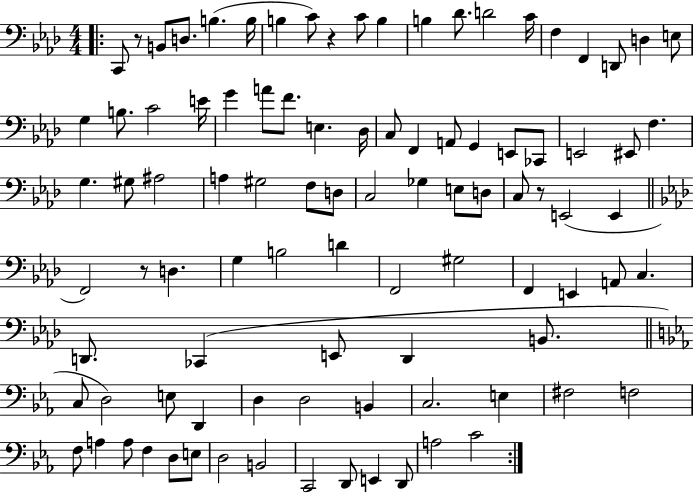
C2/e R/e B2/e D3/e. B3/q. B3/s B3/q C4/e R/q C4/e B3/q B3/q Db4/e. D4/h C4/s F3/q F2/q D2/e D3/q E3/e G3/q B3/e. C4/h E4/s G4/q A4/e F4/e. E3/q. Db3/s C3/e F2/q A2/e G2/q E2/e Cb2/e E2/h E#2/e F3/q. G3/q. G#3/e A#3/h A3/q G#3/h F3/e D3/e C3/h Gb3/q E3/e D3/e C3/e R/e E2/h E2/q F2/h R/e D3/q. G3/q B3/h D4/q F2/h G#3/h F2/q E2/q A2/e C3/q. D2/e. Cb2/q E2/e D2/q B2/e. C3/e D3/h E3/e D2/q D3/q D3/h B2/q C3/h. E3/q F#3/h F3/h F3/e A3/q A3/e F3/q D3/e E3/e D3/h B2/h C2/h D2/e E2/q D2/e A3/h C4/h